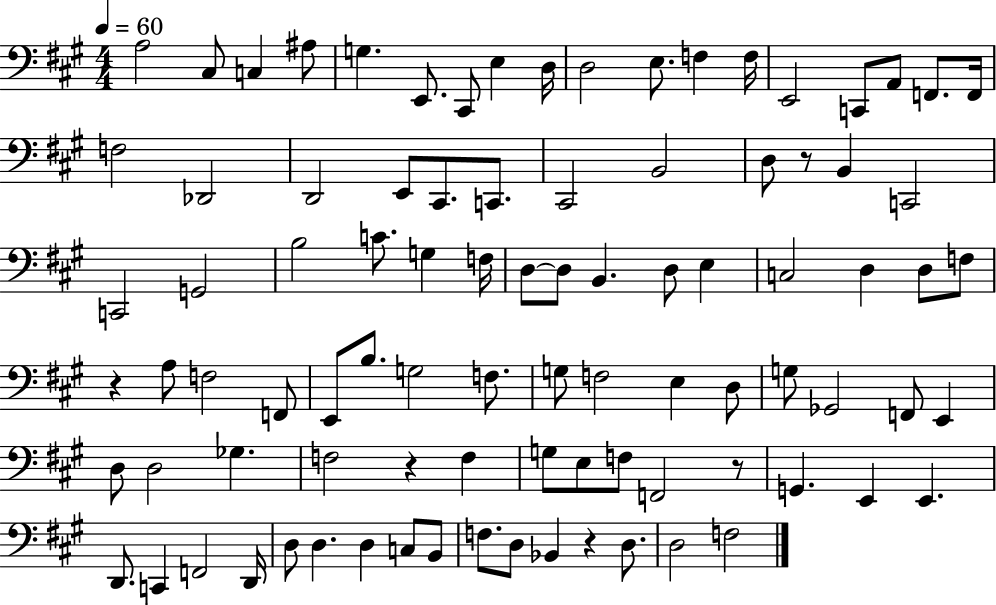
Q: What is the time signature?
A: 4/4